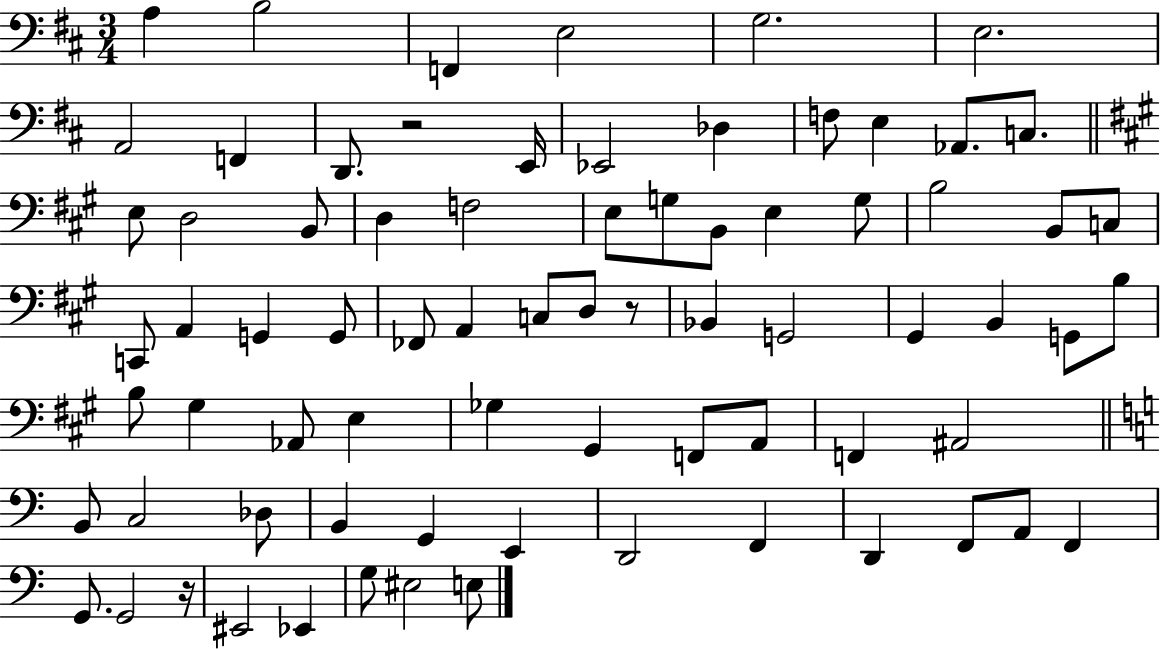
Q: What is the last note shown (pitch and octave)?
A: E3